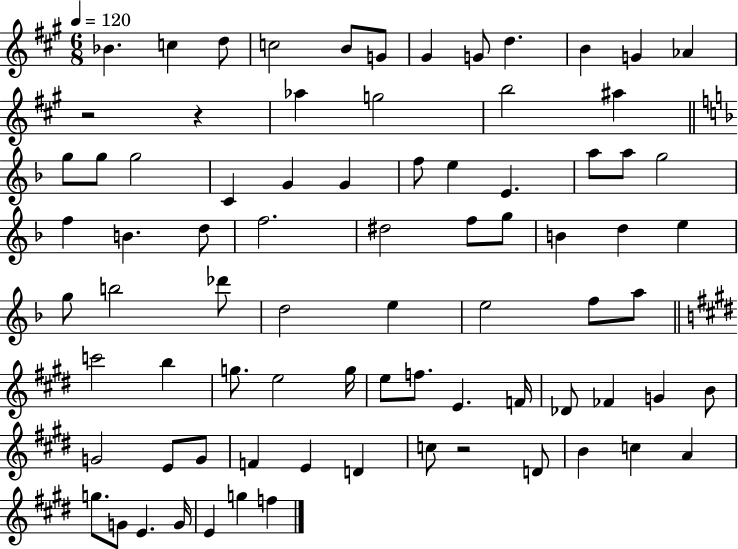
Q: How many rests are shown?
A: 3